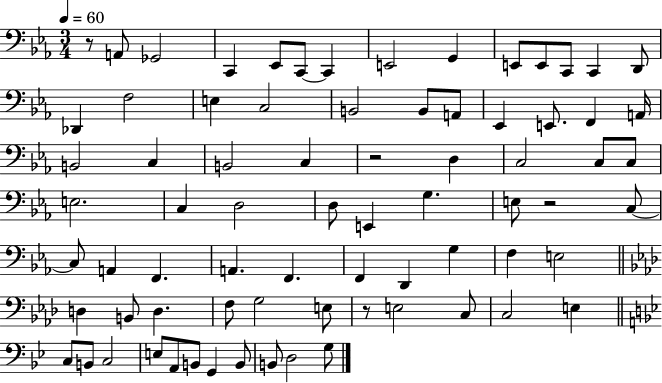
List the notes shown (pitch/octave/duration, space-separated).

R/e A2/e Gb2/h C2/q Eb2/e C2/e C2/q E2/h G2/q E2/e E2/e C2/e C2/q D2/e Db2/q F3/h E3/q C3/h B2/h B2/e A2/e Eb2/q E2/e. F2/q A2/s B2/h C3/q B2/h C3/q R/h D3/q C3/h C3/e C3/e E3/h. C3/q D3/h D3/e E2/q G3/q. E3/e R/h C3/e C3/e A2/q F2/q. A2/q. F2/q. F2/q D2/q G3/q F3/q E3/h D3/q B2/e D3/q. F3/e G3/h E3/e R/e E3/h C3/e C3/h E3/q C3/e B2/e C3/h E3/e A2/e B2/e G2/q B2/e B2/e D3/h G3/e